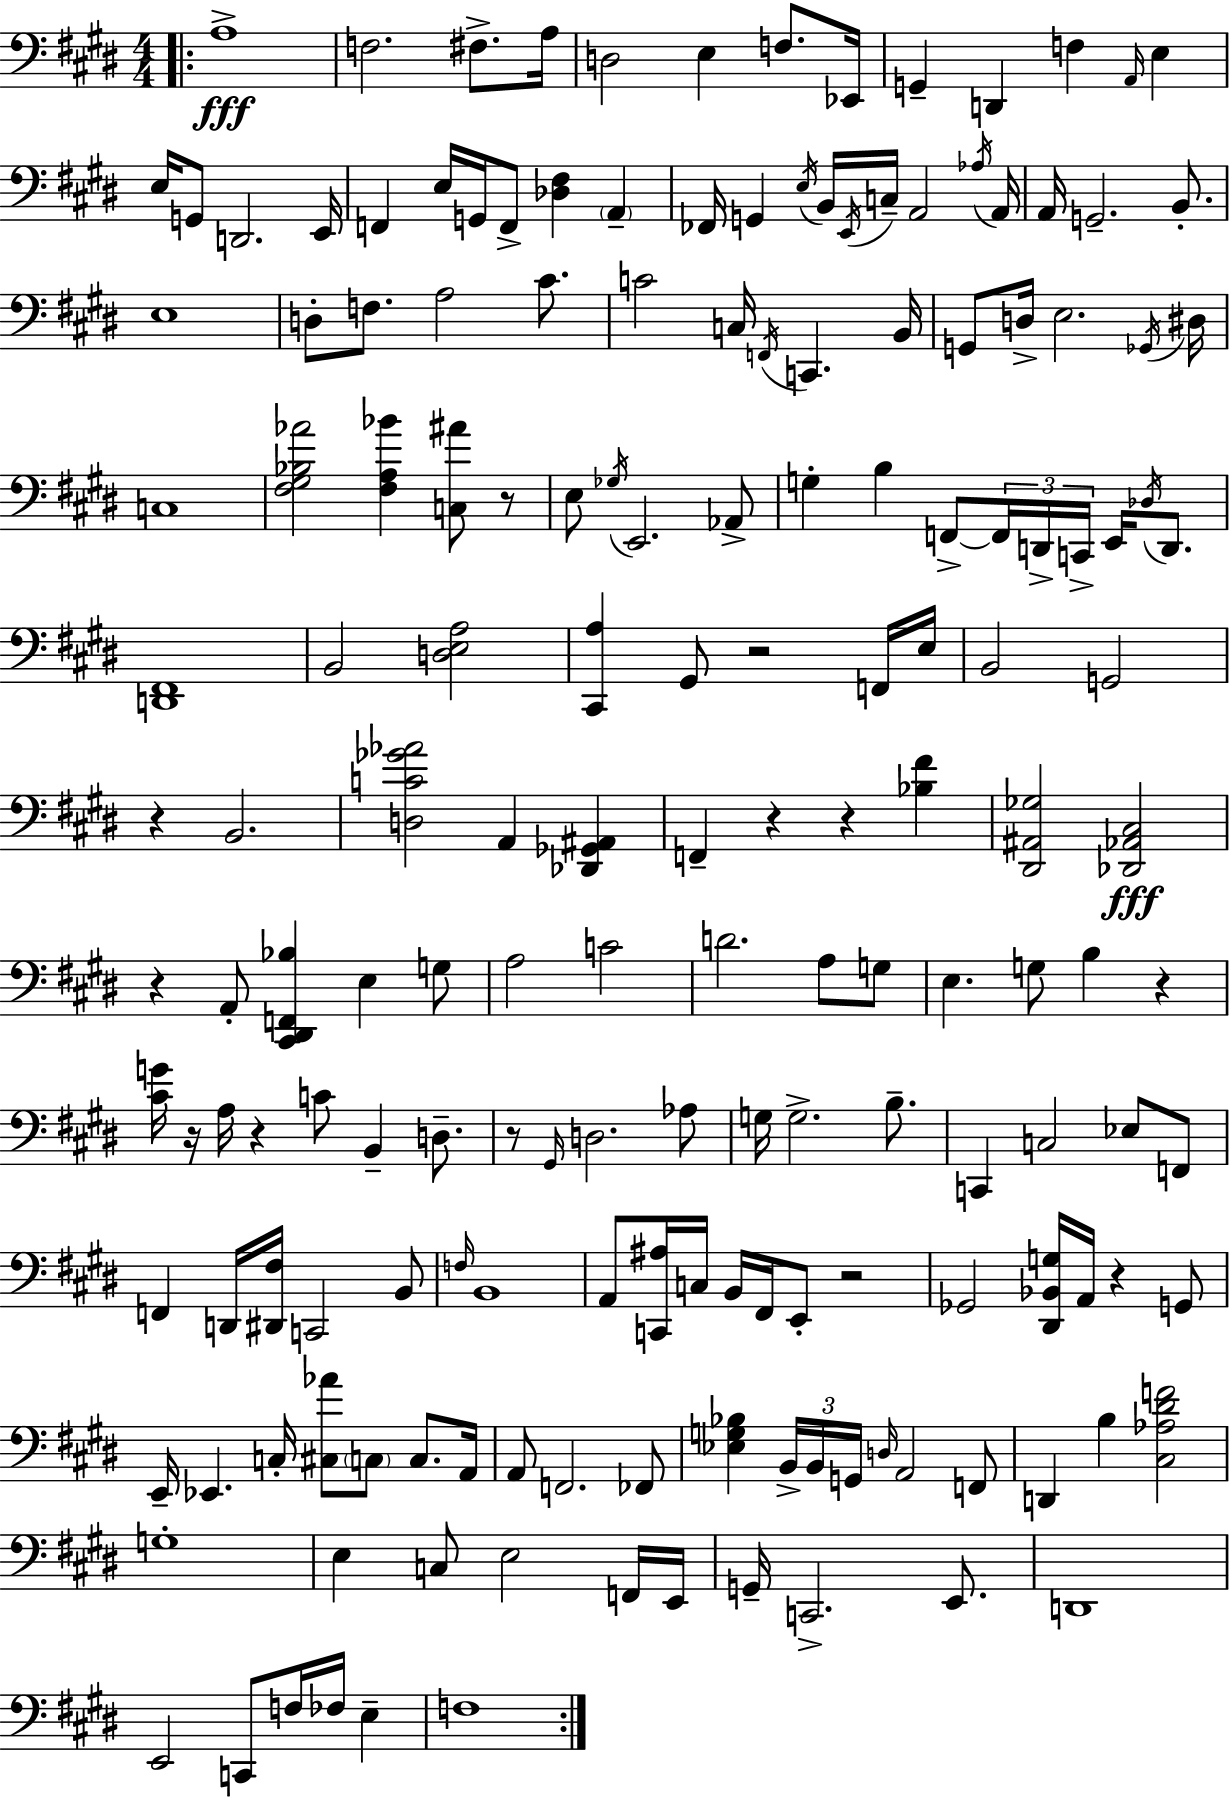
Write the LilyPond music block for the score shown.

{
  \clef bass
  \numericTimeSignature
  \time 4/4
  \key e \major
  \repeat volta 2 { \bar ".|:" a1->\fff | f2. fis8.-> a16 | d2 e4 f8. ees,16 | g,4-- d,4 f4 \grace { a,16 } e4 | \break e16 g,8 d,2. e,16 | f,4 e16 g,16 f,8-> <des fis>4 \parenthesize a,4-- | fes,16 g,4 \acciaccatura { e16 } b,16 \acciaccatura { e,16 } c16-- a,2 \acciaccatura { aes16 } a,16 | a,16 g,2.-- b,8.-. | \break e1 | d8-. f8. a2 cis'8. | c'2 c16 \acciaccatura { f,16 } c,4. b,16 | g,8 d16-> e2. \acciaccatura { ges,16 } dis16 | \break c1 | <fis gis bes aes'>2 <fis a bes'>4 <c ais'>8 r8 | e8 \acciaccatura { ges16 } e,2. aes,8-> | g4-. b4 f,8->~ \tuplet 3/2 { f,16 d,16-> c,16-> } e,16 \acciaccatura { des16 } d,8. | \break <d, fis,>1 | b,2 <d e a>2 | <cis, a>4 gis,8 r2 f,16 e16 | b,2 g,2 | \break r4 b,2. | <d c' ges' aes'>2 a,4 <des, ges, ais,>4 | f,4-- r4 r4 <bes fis'>4 | <dis, ais, ges>2 <des, aes, cis>2\fff | \break r4 a,8-. <cis, dis, f, bes>4 e4 g8 | a2 c'2 | d'2. a8 g8 | e4. g8 b4 r4 | \break <cis' g'>16 r16 a16 r4 c'8 b,4-- d8.-- | r8 \grace { gis,16 } d2. aes8 | g16 g2.-> b8.-- | c,4 c2 ees8 f,8 | \break f,4 d,16 <dis, fis>16 c,2 b,8 | \grace { f16 } b,1 | a,8 <c, ais>16 c16 b,16 fis,16 e,8-. r2 | ges,2 <dis, bes, g>16 a,16 r4 g,8 | \break e,16-- ees,4. c16-. <cis aes'>8 \parenthesize c8 c8. a,16 | a,8 f,2. fes,8 | <ees g bes>4 \tuplet 3/2 { b,16-> b,16 g,16 } \grace { d16 } a,2 f,8 | d,4 b4 <cis aes dis' f'>2 | \break g1-. | e4 c8 e2 f,16 e,16 | g,16-- c,2.-> e,8. | d,1 | \break e,2 c,8 f16 fes16 e4-- | f1 | }
}